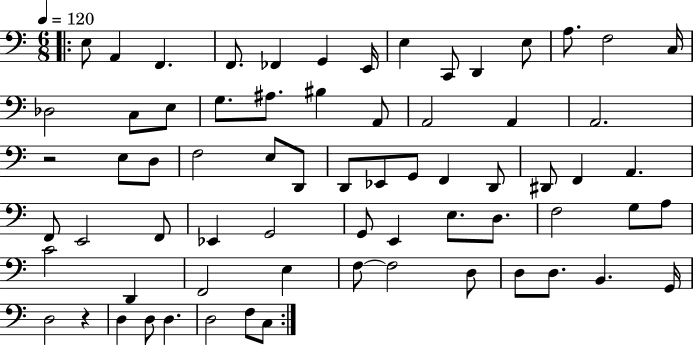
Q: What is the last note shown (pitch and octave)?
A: C3